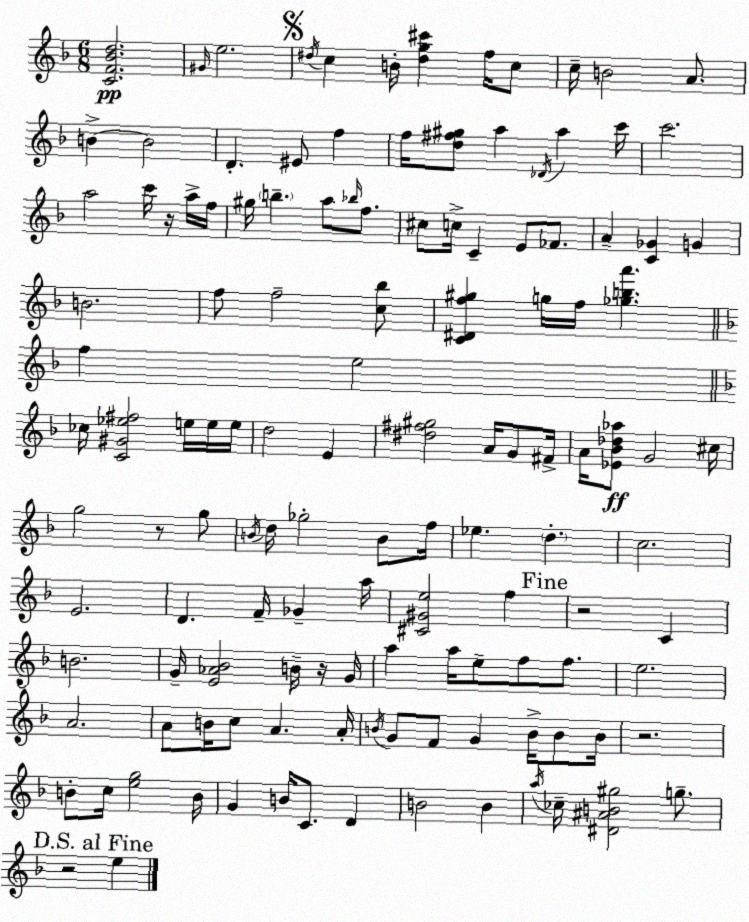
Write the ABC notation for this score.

X:1
T:
M:6/8
L:1/8
K:Dm
!pp![CFBd]6 | {^G/2} e6 !segno!| {/^d/2} c2 .=B/2 [^dg^c']2 f/2 =c | !tenuto!c/2 =B4 A3/2 |
!accent!=B2- =B4 | .D3 ^E f2 | f/2 [d^f^g] a2 {/_D/2} a2 c'/2 | c'6 |
a4 c'/2 z/2 !accent!a/2 f/2 | ^g/2 !tenuto!=b3 a {_b/2} f3/2 | ^c !accent!=c/2 !tenuto!=C2 E _F3/2 | !tenuto!A2 [C_G]2 =G2 |
=B6 | f !tenuto!f4 [cb] | [C^Df^g]2 =g/2 f/2 [_g=ba']3 ||
K:F
f2 e4 ||
K:Dm
_c/2 [=C^G_e^f]4 =e/2 =e/2 =e/2 | d4 E2 | [^d^f^g]4 A/2 =G !accent!^F/2 | A/2 !ff![_EB_d_a] G4 ^c/2 |
g4 z g | {/=B/2} d/2 ._g4 =B f/2 | _e3 .d3 | c6 |
E6 | D3 !tenuto!F/2 !tenuto!_G2 a/2 | [^C^Ge]4 f2 "^Fine"| z4 C2 |
=B6 | !tenuto!G/2 [E_AB]4 !tenuto!=B/2 z/2 G/2 | a2 a/2 !tenuto!e f f3/2 | e6 |
A6 | A =B/2 c A3 .A/2 | {/=B/2} G F G2 !accent!=B/2 =B =B/2 | z6 |
.=B c/2 [eg]4 =B/2 | G2 =B/2 C3/2 D2 | =B4 =B2 | {/a/2} !tenuto!_c/2 [^D^A=B^g]4 !tenuto!=g3/2 |
z4 e2 "^D.S. al Fine"|]